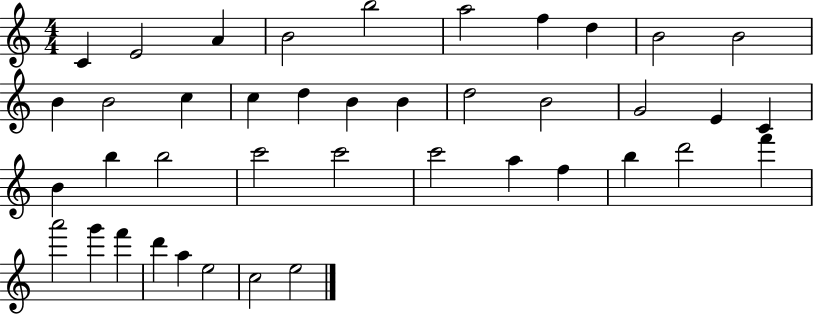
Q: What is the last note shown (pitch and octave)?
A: E5